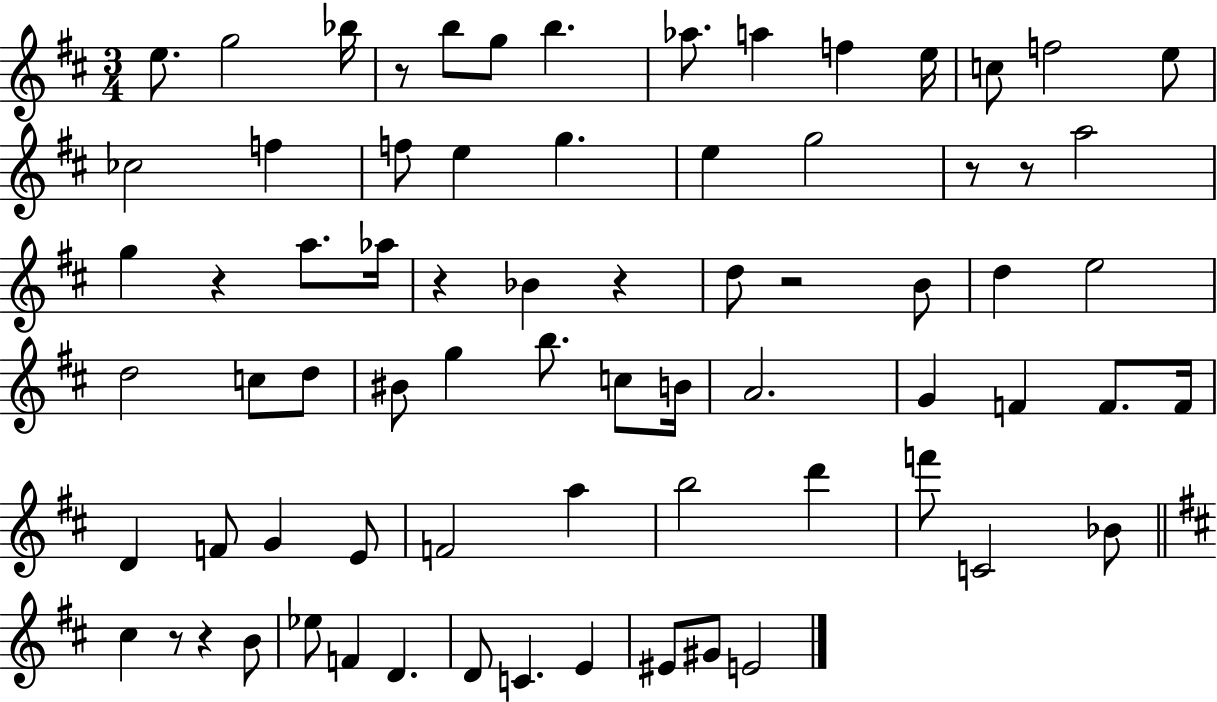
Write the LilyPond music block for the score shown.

{
  \clef treble
  \numericTimeSignature
  \time 3/4
  \key d \major
  e''8. g''2 bes''16 | r8 b''8 g''8 b''4. | aes''8. a''4 f''4 e''16 | c''8 f''2 e''8 | \break ces''2 f''4 | f''8 e''4 g''4. | e''4 g''2 | r8 r8 a''2 | \break g''4 r4 a''8. aes''16 | r4 bes'4 r4 | d''8 r2 b'8 | d''4 e''2 | \break d''2 c''8 d''8 | bis'8 g''4 b''8. c''8 b'16 | a'2. | g'4 f'4 f'8. f'16 | \break d'4 f'8 g'4 e'8 | f'2 a''4 | b''2 d'''4 | f'''8 c'2 bes'8 | \break \bar "||" \break \key d \major cis''4 r8 r4 b'8 | ees''8 f'4 d'4. | d'8 c'4. e'4 | eis'8 gis'8 e'2 | \break \bar "|."
}